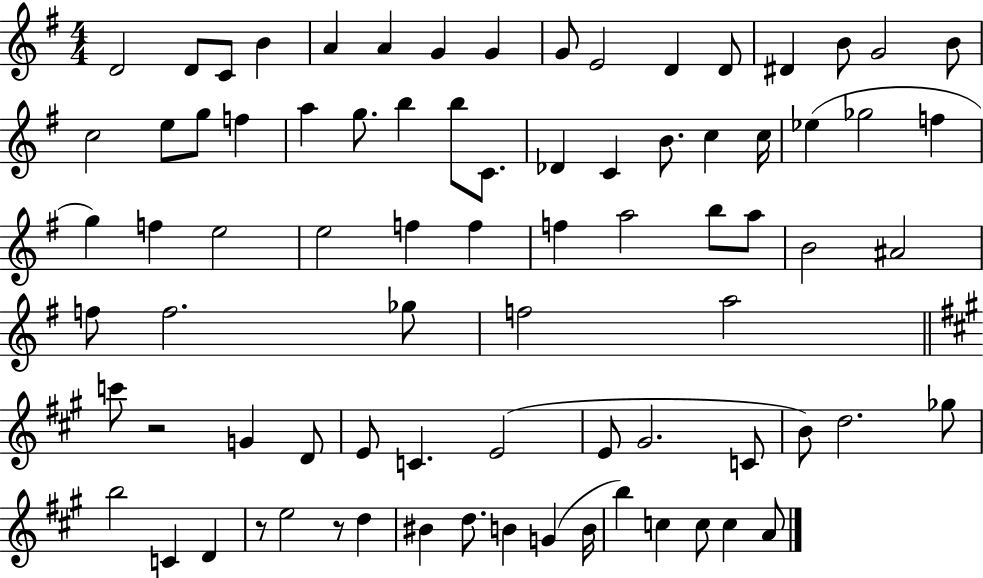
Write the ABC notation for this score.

X:1
T:
M:4/4
L:1/8
K:G
D4 D C B2 | A2 A2 G2 G2 | G E4 D2 D | ^D2 B G4 B |
c4 e g =f2 | a2 g3/2 b2 b C3/2 | _D2 C2 B3/2 c2 c/2 | (_e2 _g4 =f2 |
g2) =f2 e4 | e4 =f2 =f2 | =f2 a4 b a | B4 ^A4 |
=f =f6 _g | =f4 a4 ||
K:A
=c' z4 =G2 D | E =C3 (E4 | E G6 =C | B) d6 _g |
b4 =C2 D2 | z e4 z d2 | ^B2 d3/2 =B2 (=G2 =B/2 | b2) =c2 =c =c2 A |]